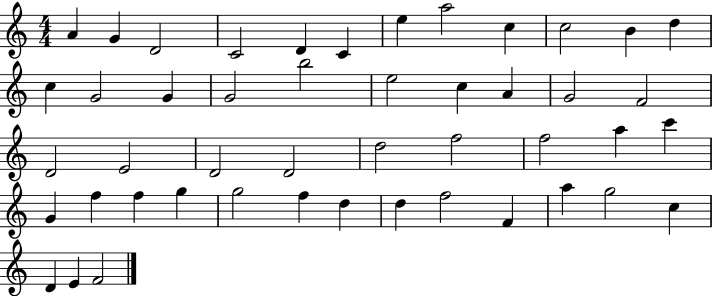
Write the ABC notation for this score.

X:1
T:
M:4/4
L:1/8
K:C
A2 G2 D4 | C4 D2 C2 | e2 a4 c2 | c4 B2 d2 |
c2 G4 G2 | G4 b4 | e4 c2 A2 | G4 F4 |
D4 E4 | D4 D4 | d4 f4 | f4 a2 c'2 |
G2 f2 f2 g2 | g4 f2 d2 | d2 f4 F2 | a2 g4 c2 |
D2 E2 F4 |]